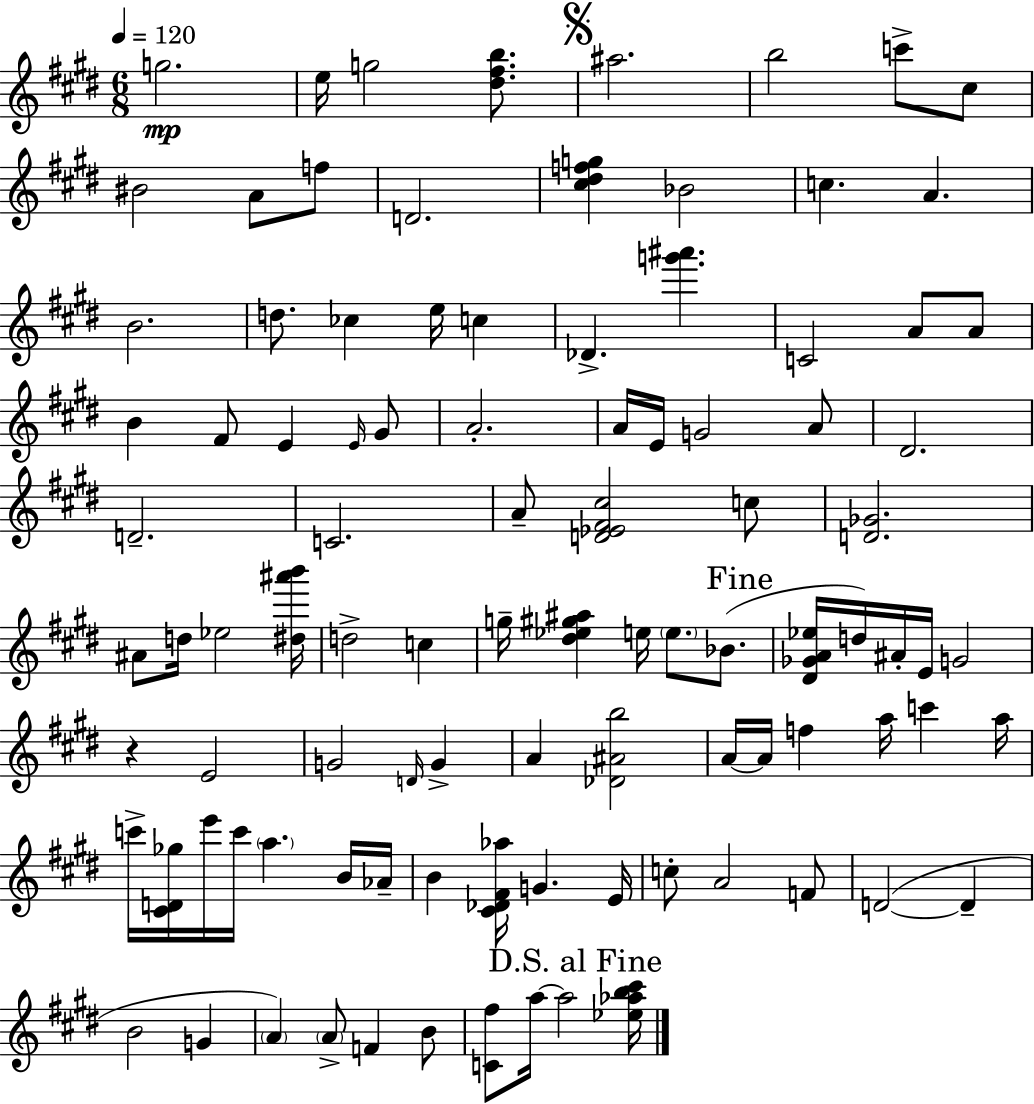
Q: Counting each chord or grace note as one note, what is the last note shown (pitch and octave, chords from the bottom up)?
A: [Eb5,Ab5,B5,C#6]